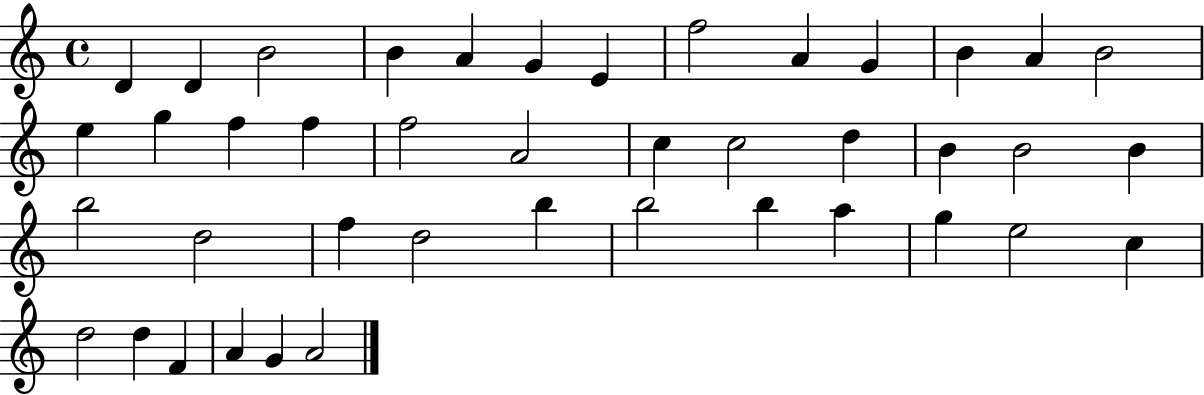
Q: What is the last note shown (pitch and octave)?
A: A4